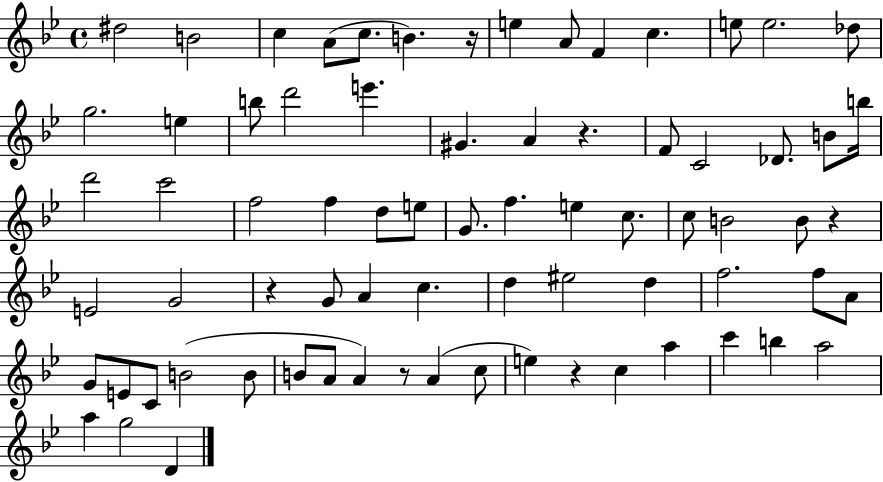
{
  \clef treble
  \time 4/4
  \defaultTimeSignature
  \key bes \major
  dis''2 b'2 | c''4 a'8( c''8. b'4.) r16 | e''4 a'8 f'4 c''4. | e''8 e''2. des''8 | \break g''2. e''4 | b''8 d'''2 e'''4. | gis'4. a'4 r4. | f'8 c'2 des'8. b'8 b''16 | \break d'''2 c'''2 | f''2 f''4 d''8 e''8 | g'8. f''4. e''4 c''8. | c''8 b'2 b'8 r4 | \break e'2 g'2 | r4 g'8 a'4 c''4. | d''4 eis''2 d''4 | f''2. f''8 a'8 | \break g'8 e'8 c'8 b'2( b'8 | b'8 a'8 a'4) r8 a'4( c''8 | e''4) r4 c''4 a''4 | c'''4 b''4 a''2 | \break a''4 g''2 d'4 | \bar "|."
}